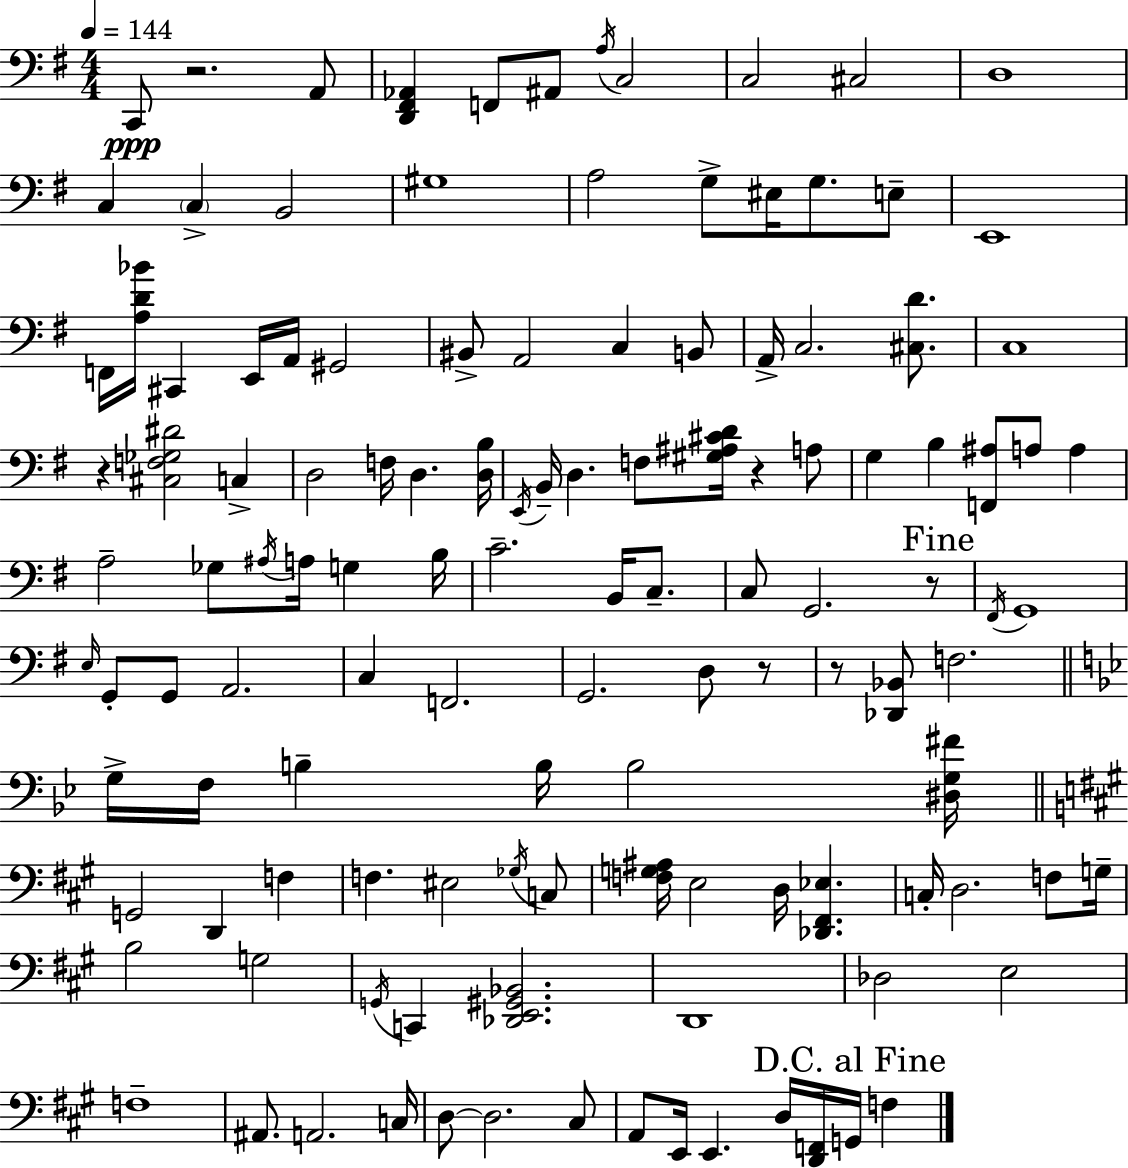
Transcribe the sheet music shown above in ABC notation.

X:1
T:
M:4/4
L:1/8
Q:1/4=144
K:Em clef=bass
!ppp!C,, z6 A,, | [D,,F,,_A,,]2 =F,, ^A,, {/=A,/2} C,4 | C,4 ^C,4 | D,8 |
C,2 !accent!C,2 B,,4 | ^G,8 | A,4 !accent!G, ^E,/2 G,3/2 !tenuto!=E, | E,,8 |
=F,,/2 [A,D_B]/2 ^C,,2 E,,/2 A,,/2 ^G,,4 | !accent!^B,, A,,4 C,2 =B,, | !accent!A,,/2 C,6 [^C,D]3/2 | C,8 |
z2 [^C,=F,_G,^D]4 !accent!=C,2 | D,4 =F,/2 D,3 [D,B,]/2 | {/E,,/2} !tenuto!B,,/2 D,3 =F, [^G,^A,^CD]/2 z2 =A, | G,2 B,2 [=F,,^A,] =A, =A,2 |
!tenuto!A,4 _G, {/^A,/2} =A,/2 =G,2 B,/2 | !tenuto!C6 B,,/2 !tenuto!C,3/2 | C, G,,6 z "^Fine"| {/F,,/2} G,,8 |
{E,/2} .G,, G,, A,,6 | C,2 =F,,6 | G,,6 D, z | z [_D,,_B,,] =F,6 ||
K:Bb clef=bass
!accent!G,/2 F,/2 !tenuto!=B,2 =B,/2 =B,4 [^D,G,^F]/2 ||
K:A clef=bass
=G,,4 D,,2 =F,2 | =F,3 ^E,4 {/_G,/2} =C, | [=F,=G,^A,]/2 E,4 D,/2 [_D,,^F,,_E,]3 | .=C,/2 D,6 =F, !tenuto!=G,/2 |
B,4 =G,4 | {/=G,,/2} =C,,2 [_D,,E,,^G,,_B,,]6 | D,,8 | _D,4 E,4 |
!tenuto!=F,8 | ^A,,3/2 =A,,6 =C,/2 | D,- D,6 C, | A,, E,,/2 E,,3 D,/2 [D,,=F,,]/2 =G,,/2 =F,2 "^D.C. al Fine"|]